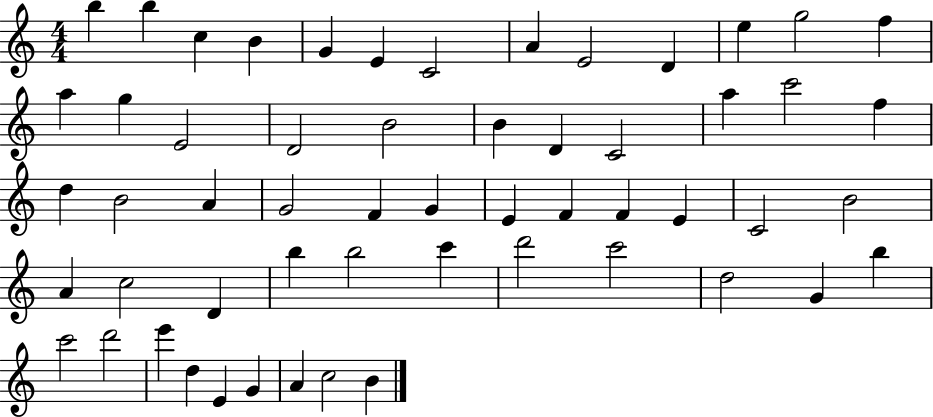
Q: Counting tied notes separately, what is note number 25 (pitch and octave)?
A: D5